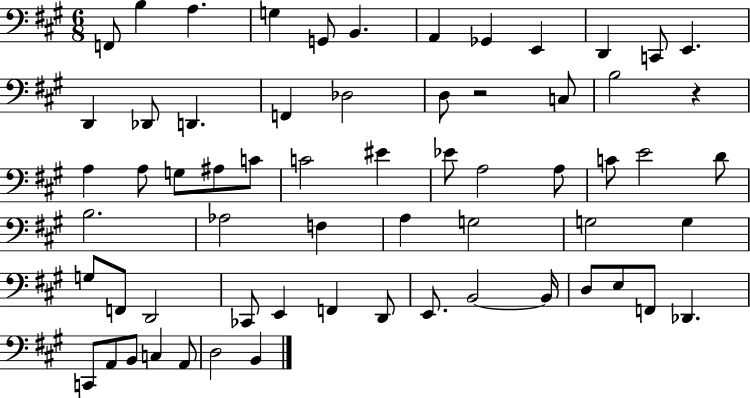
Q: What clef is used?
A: bass